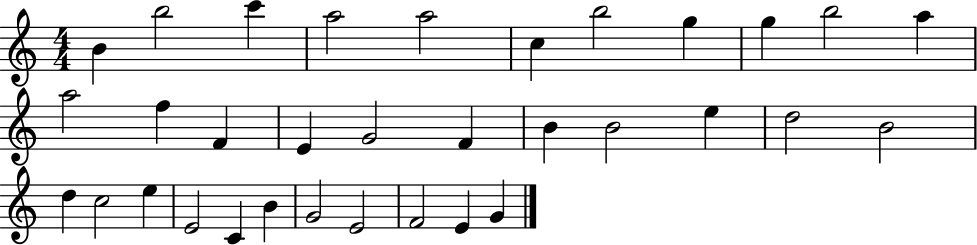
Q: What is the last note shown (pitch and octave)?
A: G4